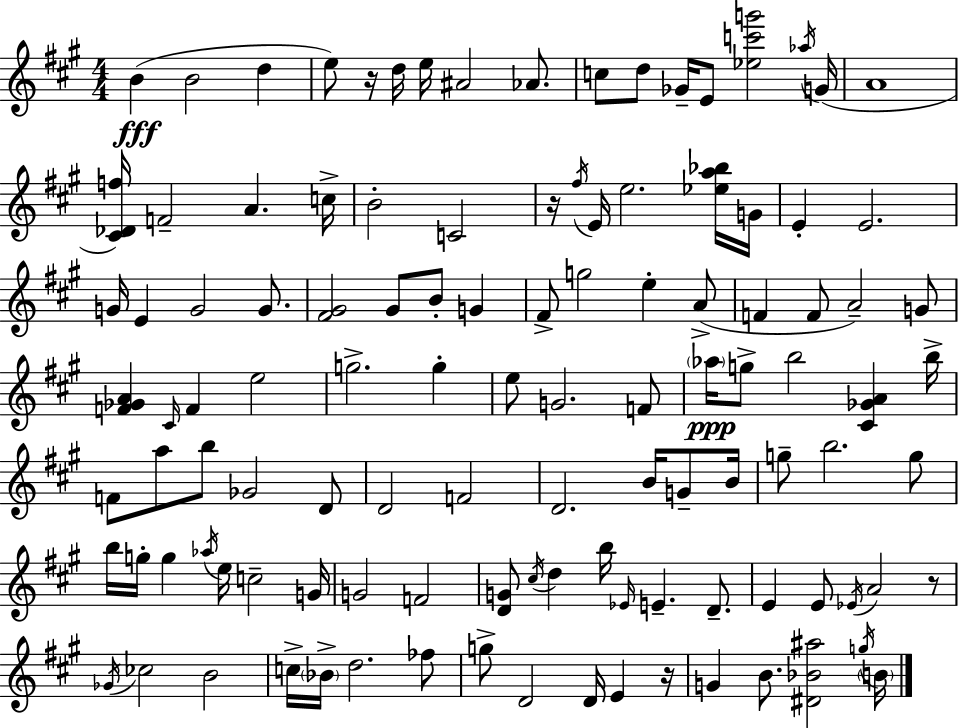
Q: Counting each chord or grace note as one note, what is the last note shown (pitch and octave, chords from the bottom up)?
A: B4